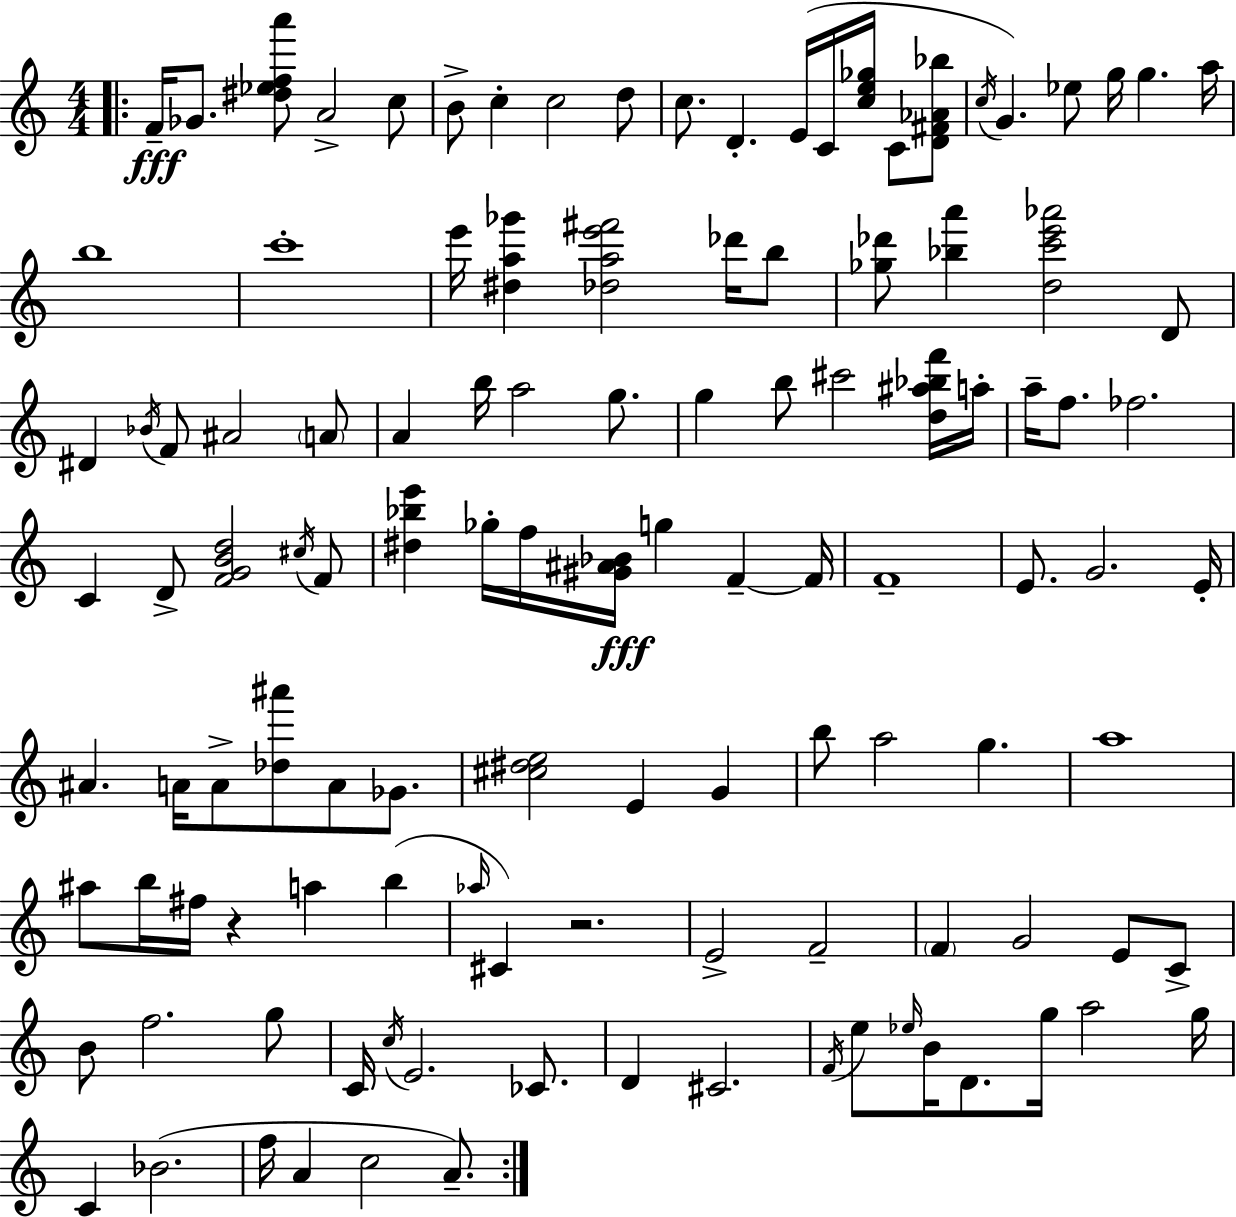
F4/s Gb4/e. [D#5,Eb5,F5,A6]/e A4/h C5/e B4/e C5/q C5/h D5/e C5/e. D4/q. E4/s C4/s [C5,E5,Gb5]/s C4/e [D4,F#4,Ab4,Bb5]/e {C5/s} G4/q. Eb5/e G5/s G5/q. A5/s B5/w C6/w E6/s [D#5,A5,Gb6]/q [Db5,A5,E6,F#6]/h Db6/s B5/e [Gb5,Db6]/e [Bb5,A6]/q [D5,C6,E6,Ab6]/h D4/e D#4/q {Bb4/s} F4/e A#4/h A4/e A4/q B5/s A5/h G5/e. G5/q B5/e C#6/h [D5,A#5,Bb5,F6]/s A5/s A5/s F5/e. Fb5/h. C4/q D4/e [F4,G4,B4,D5]/h {C#5/s} F4/e [D#5,Bb5,E6]/q Gb5/s F5/s [G#4,A#4,Bb4]/s G5/q F4/q F4/s F4/w E4/e. G4/h. E4/s A#4/q. A4/s A4/e [Db5,A#6]/e A4/e Gb4/e. [C#5,D#5,E5]/h E4/q G4/q B5/e A5/h G5/q. A5/w A#5/e B5/s F#5/s R/q A5/q B5/q {Ab5/s} C#4/q R/h. E4/h F4/h F4/q G4/h E4/e C4/e B4/e F5/h. G5/e C4/s {C5/s} E4/h. Cb4/e. D4/q C#4/h. {F4/s} E5/e {Eb5/s} B4/s D4/e. G5/s A5/h G5/s C4/q Bb4/h. F5/s A4/q C5/h A4/e.